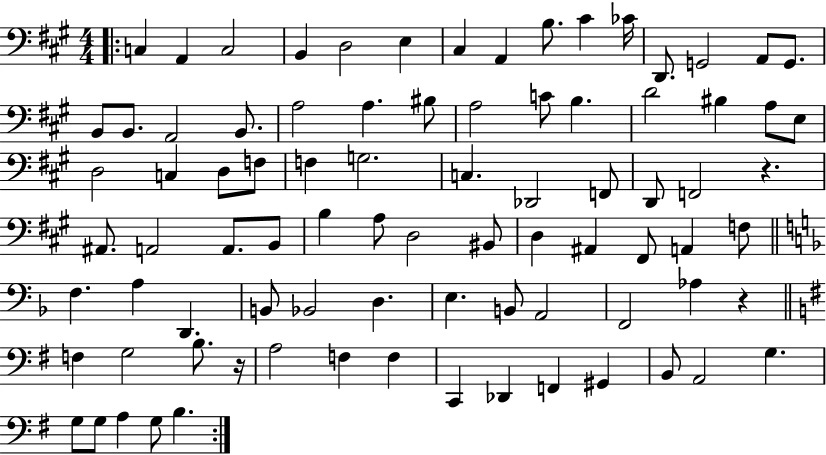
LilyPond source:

{
  \clef bass
  \numericTimeSignature
  \time 4/4
  \key a \major
  \repeat volta 2 { \bar ".|:" c4 a,4 c2 | b,4 d2 e4 | cis4 a,4 b8. cis'4 ces'16 | d,8. g,2 a,8 g,8. | \break b,8 b,8. a,2 b,8. | a2 a4. bis8 | a2 c'8 b4. | d'2 bis4 a8 e8 | \break d2 c4 d8 f8 | f4 g2. | c4. des,2 f,8 | d,8 f,2 r4. | \break ais,8. a,2 a,8. b,8 | b4 a8 d2 bis,8 | d4 ais,4 fis,8 a,4 f8 | \bar "||" \break \key f \major f4. a4 d,4. | b,8 bes,2 d4. | e4. b,8 a,2 | f,2 aes4 r4 | \break \bar "||" \break \key g \major f4 g2 b8. r16 | a2 f4 f4 | c,4 des,4 f,4 gis,4 | b,8 a,2 g4. | \break g8 g8 a4 g8 b4. | }
}